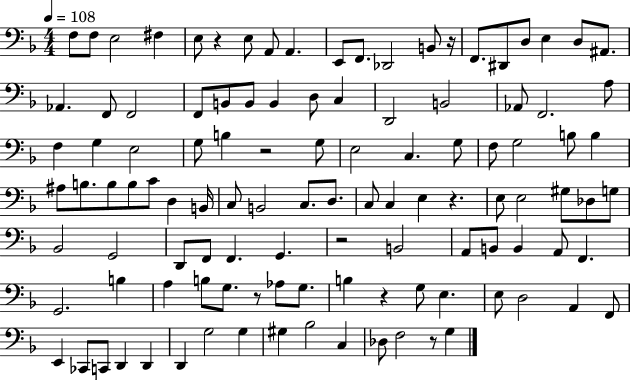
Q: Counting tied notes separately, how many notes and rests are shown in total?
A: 112